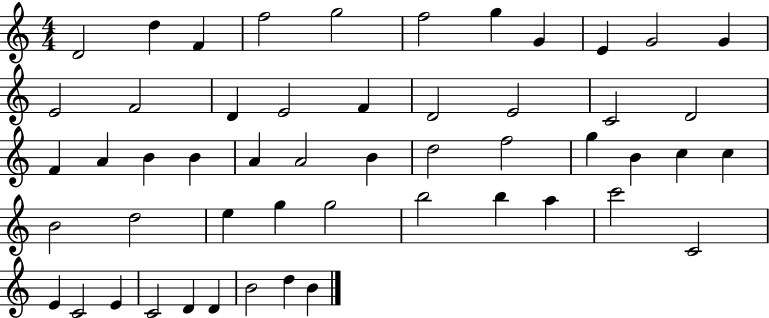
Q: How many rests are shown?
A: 0